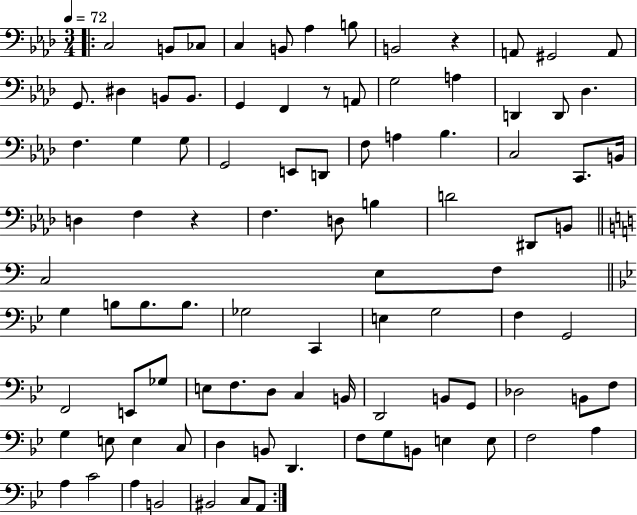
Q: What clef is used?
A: bass